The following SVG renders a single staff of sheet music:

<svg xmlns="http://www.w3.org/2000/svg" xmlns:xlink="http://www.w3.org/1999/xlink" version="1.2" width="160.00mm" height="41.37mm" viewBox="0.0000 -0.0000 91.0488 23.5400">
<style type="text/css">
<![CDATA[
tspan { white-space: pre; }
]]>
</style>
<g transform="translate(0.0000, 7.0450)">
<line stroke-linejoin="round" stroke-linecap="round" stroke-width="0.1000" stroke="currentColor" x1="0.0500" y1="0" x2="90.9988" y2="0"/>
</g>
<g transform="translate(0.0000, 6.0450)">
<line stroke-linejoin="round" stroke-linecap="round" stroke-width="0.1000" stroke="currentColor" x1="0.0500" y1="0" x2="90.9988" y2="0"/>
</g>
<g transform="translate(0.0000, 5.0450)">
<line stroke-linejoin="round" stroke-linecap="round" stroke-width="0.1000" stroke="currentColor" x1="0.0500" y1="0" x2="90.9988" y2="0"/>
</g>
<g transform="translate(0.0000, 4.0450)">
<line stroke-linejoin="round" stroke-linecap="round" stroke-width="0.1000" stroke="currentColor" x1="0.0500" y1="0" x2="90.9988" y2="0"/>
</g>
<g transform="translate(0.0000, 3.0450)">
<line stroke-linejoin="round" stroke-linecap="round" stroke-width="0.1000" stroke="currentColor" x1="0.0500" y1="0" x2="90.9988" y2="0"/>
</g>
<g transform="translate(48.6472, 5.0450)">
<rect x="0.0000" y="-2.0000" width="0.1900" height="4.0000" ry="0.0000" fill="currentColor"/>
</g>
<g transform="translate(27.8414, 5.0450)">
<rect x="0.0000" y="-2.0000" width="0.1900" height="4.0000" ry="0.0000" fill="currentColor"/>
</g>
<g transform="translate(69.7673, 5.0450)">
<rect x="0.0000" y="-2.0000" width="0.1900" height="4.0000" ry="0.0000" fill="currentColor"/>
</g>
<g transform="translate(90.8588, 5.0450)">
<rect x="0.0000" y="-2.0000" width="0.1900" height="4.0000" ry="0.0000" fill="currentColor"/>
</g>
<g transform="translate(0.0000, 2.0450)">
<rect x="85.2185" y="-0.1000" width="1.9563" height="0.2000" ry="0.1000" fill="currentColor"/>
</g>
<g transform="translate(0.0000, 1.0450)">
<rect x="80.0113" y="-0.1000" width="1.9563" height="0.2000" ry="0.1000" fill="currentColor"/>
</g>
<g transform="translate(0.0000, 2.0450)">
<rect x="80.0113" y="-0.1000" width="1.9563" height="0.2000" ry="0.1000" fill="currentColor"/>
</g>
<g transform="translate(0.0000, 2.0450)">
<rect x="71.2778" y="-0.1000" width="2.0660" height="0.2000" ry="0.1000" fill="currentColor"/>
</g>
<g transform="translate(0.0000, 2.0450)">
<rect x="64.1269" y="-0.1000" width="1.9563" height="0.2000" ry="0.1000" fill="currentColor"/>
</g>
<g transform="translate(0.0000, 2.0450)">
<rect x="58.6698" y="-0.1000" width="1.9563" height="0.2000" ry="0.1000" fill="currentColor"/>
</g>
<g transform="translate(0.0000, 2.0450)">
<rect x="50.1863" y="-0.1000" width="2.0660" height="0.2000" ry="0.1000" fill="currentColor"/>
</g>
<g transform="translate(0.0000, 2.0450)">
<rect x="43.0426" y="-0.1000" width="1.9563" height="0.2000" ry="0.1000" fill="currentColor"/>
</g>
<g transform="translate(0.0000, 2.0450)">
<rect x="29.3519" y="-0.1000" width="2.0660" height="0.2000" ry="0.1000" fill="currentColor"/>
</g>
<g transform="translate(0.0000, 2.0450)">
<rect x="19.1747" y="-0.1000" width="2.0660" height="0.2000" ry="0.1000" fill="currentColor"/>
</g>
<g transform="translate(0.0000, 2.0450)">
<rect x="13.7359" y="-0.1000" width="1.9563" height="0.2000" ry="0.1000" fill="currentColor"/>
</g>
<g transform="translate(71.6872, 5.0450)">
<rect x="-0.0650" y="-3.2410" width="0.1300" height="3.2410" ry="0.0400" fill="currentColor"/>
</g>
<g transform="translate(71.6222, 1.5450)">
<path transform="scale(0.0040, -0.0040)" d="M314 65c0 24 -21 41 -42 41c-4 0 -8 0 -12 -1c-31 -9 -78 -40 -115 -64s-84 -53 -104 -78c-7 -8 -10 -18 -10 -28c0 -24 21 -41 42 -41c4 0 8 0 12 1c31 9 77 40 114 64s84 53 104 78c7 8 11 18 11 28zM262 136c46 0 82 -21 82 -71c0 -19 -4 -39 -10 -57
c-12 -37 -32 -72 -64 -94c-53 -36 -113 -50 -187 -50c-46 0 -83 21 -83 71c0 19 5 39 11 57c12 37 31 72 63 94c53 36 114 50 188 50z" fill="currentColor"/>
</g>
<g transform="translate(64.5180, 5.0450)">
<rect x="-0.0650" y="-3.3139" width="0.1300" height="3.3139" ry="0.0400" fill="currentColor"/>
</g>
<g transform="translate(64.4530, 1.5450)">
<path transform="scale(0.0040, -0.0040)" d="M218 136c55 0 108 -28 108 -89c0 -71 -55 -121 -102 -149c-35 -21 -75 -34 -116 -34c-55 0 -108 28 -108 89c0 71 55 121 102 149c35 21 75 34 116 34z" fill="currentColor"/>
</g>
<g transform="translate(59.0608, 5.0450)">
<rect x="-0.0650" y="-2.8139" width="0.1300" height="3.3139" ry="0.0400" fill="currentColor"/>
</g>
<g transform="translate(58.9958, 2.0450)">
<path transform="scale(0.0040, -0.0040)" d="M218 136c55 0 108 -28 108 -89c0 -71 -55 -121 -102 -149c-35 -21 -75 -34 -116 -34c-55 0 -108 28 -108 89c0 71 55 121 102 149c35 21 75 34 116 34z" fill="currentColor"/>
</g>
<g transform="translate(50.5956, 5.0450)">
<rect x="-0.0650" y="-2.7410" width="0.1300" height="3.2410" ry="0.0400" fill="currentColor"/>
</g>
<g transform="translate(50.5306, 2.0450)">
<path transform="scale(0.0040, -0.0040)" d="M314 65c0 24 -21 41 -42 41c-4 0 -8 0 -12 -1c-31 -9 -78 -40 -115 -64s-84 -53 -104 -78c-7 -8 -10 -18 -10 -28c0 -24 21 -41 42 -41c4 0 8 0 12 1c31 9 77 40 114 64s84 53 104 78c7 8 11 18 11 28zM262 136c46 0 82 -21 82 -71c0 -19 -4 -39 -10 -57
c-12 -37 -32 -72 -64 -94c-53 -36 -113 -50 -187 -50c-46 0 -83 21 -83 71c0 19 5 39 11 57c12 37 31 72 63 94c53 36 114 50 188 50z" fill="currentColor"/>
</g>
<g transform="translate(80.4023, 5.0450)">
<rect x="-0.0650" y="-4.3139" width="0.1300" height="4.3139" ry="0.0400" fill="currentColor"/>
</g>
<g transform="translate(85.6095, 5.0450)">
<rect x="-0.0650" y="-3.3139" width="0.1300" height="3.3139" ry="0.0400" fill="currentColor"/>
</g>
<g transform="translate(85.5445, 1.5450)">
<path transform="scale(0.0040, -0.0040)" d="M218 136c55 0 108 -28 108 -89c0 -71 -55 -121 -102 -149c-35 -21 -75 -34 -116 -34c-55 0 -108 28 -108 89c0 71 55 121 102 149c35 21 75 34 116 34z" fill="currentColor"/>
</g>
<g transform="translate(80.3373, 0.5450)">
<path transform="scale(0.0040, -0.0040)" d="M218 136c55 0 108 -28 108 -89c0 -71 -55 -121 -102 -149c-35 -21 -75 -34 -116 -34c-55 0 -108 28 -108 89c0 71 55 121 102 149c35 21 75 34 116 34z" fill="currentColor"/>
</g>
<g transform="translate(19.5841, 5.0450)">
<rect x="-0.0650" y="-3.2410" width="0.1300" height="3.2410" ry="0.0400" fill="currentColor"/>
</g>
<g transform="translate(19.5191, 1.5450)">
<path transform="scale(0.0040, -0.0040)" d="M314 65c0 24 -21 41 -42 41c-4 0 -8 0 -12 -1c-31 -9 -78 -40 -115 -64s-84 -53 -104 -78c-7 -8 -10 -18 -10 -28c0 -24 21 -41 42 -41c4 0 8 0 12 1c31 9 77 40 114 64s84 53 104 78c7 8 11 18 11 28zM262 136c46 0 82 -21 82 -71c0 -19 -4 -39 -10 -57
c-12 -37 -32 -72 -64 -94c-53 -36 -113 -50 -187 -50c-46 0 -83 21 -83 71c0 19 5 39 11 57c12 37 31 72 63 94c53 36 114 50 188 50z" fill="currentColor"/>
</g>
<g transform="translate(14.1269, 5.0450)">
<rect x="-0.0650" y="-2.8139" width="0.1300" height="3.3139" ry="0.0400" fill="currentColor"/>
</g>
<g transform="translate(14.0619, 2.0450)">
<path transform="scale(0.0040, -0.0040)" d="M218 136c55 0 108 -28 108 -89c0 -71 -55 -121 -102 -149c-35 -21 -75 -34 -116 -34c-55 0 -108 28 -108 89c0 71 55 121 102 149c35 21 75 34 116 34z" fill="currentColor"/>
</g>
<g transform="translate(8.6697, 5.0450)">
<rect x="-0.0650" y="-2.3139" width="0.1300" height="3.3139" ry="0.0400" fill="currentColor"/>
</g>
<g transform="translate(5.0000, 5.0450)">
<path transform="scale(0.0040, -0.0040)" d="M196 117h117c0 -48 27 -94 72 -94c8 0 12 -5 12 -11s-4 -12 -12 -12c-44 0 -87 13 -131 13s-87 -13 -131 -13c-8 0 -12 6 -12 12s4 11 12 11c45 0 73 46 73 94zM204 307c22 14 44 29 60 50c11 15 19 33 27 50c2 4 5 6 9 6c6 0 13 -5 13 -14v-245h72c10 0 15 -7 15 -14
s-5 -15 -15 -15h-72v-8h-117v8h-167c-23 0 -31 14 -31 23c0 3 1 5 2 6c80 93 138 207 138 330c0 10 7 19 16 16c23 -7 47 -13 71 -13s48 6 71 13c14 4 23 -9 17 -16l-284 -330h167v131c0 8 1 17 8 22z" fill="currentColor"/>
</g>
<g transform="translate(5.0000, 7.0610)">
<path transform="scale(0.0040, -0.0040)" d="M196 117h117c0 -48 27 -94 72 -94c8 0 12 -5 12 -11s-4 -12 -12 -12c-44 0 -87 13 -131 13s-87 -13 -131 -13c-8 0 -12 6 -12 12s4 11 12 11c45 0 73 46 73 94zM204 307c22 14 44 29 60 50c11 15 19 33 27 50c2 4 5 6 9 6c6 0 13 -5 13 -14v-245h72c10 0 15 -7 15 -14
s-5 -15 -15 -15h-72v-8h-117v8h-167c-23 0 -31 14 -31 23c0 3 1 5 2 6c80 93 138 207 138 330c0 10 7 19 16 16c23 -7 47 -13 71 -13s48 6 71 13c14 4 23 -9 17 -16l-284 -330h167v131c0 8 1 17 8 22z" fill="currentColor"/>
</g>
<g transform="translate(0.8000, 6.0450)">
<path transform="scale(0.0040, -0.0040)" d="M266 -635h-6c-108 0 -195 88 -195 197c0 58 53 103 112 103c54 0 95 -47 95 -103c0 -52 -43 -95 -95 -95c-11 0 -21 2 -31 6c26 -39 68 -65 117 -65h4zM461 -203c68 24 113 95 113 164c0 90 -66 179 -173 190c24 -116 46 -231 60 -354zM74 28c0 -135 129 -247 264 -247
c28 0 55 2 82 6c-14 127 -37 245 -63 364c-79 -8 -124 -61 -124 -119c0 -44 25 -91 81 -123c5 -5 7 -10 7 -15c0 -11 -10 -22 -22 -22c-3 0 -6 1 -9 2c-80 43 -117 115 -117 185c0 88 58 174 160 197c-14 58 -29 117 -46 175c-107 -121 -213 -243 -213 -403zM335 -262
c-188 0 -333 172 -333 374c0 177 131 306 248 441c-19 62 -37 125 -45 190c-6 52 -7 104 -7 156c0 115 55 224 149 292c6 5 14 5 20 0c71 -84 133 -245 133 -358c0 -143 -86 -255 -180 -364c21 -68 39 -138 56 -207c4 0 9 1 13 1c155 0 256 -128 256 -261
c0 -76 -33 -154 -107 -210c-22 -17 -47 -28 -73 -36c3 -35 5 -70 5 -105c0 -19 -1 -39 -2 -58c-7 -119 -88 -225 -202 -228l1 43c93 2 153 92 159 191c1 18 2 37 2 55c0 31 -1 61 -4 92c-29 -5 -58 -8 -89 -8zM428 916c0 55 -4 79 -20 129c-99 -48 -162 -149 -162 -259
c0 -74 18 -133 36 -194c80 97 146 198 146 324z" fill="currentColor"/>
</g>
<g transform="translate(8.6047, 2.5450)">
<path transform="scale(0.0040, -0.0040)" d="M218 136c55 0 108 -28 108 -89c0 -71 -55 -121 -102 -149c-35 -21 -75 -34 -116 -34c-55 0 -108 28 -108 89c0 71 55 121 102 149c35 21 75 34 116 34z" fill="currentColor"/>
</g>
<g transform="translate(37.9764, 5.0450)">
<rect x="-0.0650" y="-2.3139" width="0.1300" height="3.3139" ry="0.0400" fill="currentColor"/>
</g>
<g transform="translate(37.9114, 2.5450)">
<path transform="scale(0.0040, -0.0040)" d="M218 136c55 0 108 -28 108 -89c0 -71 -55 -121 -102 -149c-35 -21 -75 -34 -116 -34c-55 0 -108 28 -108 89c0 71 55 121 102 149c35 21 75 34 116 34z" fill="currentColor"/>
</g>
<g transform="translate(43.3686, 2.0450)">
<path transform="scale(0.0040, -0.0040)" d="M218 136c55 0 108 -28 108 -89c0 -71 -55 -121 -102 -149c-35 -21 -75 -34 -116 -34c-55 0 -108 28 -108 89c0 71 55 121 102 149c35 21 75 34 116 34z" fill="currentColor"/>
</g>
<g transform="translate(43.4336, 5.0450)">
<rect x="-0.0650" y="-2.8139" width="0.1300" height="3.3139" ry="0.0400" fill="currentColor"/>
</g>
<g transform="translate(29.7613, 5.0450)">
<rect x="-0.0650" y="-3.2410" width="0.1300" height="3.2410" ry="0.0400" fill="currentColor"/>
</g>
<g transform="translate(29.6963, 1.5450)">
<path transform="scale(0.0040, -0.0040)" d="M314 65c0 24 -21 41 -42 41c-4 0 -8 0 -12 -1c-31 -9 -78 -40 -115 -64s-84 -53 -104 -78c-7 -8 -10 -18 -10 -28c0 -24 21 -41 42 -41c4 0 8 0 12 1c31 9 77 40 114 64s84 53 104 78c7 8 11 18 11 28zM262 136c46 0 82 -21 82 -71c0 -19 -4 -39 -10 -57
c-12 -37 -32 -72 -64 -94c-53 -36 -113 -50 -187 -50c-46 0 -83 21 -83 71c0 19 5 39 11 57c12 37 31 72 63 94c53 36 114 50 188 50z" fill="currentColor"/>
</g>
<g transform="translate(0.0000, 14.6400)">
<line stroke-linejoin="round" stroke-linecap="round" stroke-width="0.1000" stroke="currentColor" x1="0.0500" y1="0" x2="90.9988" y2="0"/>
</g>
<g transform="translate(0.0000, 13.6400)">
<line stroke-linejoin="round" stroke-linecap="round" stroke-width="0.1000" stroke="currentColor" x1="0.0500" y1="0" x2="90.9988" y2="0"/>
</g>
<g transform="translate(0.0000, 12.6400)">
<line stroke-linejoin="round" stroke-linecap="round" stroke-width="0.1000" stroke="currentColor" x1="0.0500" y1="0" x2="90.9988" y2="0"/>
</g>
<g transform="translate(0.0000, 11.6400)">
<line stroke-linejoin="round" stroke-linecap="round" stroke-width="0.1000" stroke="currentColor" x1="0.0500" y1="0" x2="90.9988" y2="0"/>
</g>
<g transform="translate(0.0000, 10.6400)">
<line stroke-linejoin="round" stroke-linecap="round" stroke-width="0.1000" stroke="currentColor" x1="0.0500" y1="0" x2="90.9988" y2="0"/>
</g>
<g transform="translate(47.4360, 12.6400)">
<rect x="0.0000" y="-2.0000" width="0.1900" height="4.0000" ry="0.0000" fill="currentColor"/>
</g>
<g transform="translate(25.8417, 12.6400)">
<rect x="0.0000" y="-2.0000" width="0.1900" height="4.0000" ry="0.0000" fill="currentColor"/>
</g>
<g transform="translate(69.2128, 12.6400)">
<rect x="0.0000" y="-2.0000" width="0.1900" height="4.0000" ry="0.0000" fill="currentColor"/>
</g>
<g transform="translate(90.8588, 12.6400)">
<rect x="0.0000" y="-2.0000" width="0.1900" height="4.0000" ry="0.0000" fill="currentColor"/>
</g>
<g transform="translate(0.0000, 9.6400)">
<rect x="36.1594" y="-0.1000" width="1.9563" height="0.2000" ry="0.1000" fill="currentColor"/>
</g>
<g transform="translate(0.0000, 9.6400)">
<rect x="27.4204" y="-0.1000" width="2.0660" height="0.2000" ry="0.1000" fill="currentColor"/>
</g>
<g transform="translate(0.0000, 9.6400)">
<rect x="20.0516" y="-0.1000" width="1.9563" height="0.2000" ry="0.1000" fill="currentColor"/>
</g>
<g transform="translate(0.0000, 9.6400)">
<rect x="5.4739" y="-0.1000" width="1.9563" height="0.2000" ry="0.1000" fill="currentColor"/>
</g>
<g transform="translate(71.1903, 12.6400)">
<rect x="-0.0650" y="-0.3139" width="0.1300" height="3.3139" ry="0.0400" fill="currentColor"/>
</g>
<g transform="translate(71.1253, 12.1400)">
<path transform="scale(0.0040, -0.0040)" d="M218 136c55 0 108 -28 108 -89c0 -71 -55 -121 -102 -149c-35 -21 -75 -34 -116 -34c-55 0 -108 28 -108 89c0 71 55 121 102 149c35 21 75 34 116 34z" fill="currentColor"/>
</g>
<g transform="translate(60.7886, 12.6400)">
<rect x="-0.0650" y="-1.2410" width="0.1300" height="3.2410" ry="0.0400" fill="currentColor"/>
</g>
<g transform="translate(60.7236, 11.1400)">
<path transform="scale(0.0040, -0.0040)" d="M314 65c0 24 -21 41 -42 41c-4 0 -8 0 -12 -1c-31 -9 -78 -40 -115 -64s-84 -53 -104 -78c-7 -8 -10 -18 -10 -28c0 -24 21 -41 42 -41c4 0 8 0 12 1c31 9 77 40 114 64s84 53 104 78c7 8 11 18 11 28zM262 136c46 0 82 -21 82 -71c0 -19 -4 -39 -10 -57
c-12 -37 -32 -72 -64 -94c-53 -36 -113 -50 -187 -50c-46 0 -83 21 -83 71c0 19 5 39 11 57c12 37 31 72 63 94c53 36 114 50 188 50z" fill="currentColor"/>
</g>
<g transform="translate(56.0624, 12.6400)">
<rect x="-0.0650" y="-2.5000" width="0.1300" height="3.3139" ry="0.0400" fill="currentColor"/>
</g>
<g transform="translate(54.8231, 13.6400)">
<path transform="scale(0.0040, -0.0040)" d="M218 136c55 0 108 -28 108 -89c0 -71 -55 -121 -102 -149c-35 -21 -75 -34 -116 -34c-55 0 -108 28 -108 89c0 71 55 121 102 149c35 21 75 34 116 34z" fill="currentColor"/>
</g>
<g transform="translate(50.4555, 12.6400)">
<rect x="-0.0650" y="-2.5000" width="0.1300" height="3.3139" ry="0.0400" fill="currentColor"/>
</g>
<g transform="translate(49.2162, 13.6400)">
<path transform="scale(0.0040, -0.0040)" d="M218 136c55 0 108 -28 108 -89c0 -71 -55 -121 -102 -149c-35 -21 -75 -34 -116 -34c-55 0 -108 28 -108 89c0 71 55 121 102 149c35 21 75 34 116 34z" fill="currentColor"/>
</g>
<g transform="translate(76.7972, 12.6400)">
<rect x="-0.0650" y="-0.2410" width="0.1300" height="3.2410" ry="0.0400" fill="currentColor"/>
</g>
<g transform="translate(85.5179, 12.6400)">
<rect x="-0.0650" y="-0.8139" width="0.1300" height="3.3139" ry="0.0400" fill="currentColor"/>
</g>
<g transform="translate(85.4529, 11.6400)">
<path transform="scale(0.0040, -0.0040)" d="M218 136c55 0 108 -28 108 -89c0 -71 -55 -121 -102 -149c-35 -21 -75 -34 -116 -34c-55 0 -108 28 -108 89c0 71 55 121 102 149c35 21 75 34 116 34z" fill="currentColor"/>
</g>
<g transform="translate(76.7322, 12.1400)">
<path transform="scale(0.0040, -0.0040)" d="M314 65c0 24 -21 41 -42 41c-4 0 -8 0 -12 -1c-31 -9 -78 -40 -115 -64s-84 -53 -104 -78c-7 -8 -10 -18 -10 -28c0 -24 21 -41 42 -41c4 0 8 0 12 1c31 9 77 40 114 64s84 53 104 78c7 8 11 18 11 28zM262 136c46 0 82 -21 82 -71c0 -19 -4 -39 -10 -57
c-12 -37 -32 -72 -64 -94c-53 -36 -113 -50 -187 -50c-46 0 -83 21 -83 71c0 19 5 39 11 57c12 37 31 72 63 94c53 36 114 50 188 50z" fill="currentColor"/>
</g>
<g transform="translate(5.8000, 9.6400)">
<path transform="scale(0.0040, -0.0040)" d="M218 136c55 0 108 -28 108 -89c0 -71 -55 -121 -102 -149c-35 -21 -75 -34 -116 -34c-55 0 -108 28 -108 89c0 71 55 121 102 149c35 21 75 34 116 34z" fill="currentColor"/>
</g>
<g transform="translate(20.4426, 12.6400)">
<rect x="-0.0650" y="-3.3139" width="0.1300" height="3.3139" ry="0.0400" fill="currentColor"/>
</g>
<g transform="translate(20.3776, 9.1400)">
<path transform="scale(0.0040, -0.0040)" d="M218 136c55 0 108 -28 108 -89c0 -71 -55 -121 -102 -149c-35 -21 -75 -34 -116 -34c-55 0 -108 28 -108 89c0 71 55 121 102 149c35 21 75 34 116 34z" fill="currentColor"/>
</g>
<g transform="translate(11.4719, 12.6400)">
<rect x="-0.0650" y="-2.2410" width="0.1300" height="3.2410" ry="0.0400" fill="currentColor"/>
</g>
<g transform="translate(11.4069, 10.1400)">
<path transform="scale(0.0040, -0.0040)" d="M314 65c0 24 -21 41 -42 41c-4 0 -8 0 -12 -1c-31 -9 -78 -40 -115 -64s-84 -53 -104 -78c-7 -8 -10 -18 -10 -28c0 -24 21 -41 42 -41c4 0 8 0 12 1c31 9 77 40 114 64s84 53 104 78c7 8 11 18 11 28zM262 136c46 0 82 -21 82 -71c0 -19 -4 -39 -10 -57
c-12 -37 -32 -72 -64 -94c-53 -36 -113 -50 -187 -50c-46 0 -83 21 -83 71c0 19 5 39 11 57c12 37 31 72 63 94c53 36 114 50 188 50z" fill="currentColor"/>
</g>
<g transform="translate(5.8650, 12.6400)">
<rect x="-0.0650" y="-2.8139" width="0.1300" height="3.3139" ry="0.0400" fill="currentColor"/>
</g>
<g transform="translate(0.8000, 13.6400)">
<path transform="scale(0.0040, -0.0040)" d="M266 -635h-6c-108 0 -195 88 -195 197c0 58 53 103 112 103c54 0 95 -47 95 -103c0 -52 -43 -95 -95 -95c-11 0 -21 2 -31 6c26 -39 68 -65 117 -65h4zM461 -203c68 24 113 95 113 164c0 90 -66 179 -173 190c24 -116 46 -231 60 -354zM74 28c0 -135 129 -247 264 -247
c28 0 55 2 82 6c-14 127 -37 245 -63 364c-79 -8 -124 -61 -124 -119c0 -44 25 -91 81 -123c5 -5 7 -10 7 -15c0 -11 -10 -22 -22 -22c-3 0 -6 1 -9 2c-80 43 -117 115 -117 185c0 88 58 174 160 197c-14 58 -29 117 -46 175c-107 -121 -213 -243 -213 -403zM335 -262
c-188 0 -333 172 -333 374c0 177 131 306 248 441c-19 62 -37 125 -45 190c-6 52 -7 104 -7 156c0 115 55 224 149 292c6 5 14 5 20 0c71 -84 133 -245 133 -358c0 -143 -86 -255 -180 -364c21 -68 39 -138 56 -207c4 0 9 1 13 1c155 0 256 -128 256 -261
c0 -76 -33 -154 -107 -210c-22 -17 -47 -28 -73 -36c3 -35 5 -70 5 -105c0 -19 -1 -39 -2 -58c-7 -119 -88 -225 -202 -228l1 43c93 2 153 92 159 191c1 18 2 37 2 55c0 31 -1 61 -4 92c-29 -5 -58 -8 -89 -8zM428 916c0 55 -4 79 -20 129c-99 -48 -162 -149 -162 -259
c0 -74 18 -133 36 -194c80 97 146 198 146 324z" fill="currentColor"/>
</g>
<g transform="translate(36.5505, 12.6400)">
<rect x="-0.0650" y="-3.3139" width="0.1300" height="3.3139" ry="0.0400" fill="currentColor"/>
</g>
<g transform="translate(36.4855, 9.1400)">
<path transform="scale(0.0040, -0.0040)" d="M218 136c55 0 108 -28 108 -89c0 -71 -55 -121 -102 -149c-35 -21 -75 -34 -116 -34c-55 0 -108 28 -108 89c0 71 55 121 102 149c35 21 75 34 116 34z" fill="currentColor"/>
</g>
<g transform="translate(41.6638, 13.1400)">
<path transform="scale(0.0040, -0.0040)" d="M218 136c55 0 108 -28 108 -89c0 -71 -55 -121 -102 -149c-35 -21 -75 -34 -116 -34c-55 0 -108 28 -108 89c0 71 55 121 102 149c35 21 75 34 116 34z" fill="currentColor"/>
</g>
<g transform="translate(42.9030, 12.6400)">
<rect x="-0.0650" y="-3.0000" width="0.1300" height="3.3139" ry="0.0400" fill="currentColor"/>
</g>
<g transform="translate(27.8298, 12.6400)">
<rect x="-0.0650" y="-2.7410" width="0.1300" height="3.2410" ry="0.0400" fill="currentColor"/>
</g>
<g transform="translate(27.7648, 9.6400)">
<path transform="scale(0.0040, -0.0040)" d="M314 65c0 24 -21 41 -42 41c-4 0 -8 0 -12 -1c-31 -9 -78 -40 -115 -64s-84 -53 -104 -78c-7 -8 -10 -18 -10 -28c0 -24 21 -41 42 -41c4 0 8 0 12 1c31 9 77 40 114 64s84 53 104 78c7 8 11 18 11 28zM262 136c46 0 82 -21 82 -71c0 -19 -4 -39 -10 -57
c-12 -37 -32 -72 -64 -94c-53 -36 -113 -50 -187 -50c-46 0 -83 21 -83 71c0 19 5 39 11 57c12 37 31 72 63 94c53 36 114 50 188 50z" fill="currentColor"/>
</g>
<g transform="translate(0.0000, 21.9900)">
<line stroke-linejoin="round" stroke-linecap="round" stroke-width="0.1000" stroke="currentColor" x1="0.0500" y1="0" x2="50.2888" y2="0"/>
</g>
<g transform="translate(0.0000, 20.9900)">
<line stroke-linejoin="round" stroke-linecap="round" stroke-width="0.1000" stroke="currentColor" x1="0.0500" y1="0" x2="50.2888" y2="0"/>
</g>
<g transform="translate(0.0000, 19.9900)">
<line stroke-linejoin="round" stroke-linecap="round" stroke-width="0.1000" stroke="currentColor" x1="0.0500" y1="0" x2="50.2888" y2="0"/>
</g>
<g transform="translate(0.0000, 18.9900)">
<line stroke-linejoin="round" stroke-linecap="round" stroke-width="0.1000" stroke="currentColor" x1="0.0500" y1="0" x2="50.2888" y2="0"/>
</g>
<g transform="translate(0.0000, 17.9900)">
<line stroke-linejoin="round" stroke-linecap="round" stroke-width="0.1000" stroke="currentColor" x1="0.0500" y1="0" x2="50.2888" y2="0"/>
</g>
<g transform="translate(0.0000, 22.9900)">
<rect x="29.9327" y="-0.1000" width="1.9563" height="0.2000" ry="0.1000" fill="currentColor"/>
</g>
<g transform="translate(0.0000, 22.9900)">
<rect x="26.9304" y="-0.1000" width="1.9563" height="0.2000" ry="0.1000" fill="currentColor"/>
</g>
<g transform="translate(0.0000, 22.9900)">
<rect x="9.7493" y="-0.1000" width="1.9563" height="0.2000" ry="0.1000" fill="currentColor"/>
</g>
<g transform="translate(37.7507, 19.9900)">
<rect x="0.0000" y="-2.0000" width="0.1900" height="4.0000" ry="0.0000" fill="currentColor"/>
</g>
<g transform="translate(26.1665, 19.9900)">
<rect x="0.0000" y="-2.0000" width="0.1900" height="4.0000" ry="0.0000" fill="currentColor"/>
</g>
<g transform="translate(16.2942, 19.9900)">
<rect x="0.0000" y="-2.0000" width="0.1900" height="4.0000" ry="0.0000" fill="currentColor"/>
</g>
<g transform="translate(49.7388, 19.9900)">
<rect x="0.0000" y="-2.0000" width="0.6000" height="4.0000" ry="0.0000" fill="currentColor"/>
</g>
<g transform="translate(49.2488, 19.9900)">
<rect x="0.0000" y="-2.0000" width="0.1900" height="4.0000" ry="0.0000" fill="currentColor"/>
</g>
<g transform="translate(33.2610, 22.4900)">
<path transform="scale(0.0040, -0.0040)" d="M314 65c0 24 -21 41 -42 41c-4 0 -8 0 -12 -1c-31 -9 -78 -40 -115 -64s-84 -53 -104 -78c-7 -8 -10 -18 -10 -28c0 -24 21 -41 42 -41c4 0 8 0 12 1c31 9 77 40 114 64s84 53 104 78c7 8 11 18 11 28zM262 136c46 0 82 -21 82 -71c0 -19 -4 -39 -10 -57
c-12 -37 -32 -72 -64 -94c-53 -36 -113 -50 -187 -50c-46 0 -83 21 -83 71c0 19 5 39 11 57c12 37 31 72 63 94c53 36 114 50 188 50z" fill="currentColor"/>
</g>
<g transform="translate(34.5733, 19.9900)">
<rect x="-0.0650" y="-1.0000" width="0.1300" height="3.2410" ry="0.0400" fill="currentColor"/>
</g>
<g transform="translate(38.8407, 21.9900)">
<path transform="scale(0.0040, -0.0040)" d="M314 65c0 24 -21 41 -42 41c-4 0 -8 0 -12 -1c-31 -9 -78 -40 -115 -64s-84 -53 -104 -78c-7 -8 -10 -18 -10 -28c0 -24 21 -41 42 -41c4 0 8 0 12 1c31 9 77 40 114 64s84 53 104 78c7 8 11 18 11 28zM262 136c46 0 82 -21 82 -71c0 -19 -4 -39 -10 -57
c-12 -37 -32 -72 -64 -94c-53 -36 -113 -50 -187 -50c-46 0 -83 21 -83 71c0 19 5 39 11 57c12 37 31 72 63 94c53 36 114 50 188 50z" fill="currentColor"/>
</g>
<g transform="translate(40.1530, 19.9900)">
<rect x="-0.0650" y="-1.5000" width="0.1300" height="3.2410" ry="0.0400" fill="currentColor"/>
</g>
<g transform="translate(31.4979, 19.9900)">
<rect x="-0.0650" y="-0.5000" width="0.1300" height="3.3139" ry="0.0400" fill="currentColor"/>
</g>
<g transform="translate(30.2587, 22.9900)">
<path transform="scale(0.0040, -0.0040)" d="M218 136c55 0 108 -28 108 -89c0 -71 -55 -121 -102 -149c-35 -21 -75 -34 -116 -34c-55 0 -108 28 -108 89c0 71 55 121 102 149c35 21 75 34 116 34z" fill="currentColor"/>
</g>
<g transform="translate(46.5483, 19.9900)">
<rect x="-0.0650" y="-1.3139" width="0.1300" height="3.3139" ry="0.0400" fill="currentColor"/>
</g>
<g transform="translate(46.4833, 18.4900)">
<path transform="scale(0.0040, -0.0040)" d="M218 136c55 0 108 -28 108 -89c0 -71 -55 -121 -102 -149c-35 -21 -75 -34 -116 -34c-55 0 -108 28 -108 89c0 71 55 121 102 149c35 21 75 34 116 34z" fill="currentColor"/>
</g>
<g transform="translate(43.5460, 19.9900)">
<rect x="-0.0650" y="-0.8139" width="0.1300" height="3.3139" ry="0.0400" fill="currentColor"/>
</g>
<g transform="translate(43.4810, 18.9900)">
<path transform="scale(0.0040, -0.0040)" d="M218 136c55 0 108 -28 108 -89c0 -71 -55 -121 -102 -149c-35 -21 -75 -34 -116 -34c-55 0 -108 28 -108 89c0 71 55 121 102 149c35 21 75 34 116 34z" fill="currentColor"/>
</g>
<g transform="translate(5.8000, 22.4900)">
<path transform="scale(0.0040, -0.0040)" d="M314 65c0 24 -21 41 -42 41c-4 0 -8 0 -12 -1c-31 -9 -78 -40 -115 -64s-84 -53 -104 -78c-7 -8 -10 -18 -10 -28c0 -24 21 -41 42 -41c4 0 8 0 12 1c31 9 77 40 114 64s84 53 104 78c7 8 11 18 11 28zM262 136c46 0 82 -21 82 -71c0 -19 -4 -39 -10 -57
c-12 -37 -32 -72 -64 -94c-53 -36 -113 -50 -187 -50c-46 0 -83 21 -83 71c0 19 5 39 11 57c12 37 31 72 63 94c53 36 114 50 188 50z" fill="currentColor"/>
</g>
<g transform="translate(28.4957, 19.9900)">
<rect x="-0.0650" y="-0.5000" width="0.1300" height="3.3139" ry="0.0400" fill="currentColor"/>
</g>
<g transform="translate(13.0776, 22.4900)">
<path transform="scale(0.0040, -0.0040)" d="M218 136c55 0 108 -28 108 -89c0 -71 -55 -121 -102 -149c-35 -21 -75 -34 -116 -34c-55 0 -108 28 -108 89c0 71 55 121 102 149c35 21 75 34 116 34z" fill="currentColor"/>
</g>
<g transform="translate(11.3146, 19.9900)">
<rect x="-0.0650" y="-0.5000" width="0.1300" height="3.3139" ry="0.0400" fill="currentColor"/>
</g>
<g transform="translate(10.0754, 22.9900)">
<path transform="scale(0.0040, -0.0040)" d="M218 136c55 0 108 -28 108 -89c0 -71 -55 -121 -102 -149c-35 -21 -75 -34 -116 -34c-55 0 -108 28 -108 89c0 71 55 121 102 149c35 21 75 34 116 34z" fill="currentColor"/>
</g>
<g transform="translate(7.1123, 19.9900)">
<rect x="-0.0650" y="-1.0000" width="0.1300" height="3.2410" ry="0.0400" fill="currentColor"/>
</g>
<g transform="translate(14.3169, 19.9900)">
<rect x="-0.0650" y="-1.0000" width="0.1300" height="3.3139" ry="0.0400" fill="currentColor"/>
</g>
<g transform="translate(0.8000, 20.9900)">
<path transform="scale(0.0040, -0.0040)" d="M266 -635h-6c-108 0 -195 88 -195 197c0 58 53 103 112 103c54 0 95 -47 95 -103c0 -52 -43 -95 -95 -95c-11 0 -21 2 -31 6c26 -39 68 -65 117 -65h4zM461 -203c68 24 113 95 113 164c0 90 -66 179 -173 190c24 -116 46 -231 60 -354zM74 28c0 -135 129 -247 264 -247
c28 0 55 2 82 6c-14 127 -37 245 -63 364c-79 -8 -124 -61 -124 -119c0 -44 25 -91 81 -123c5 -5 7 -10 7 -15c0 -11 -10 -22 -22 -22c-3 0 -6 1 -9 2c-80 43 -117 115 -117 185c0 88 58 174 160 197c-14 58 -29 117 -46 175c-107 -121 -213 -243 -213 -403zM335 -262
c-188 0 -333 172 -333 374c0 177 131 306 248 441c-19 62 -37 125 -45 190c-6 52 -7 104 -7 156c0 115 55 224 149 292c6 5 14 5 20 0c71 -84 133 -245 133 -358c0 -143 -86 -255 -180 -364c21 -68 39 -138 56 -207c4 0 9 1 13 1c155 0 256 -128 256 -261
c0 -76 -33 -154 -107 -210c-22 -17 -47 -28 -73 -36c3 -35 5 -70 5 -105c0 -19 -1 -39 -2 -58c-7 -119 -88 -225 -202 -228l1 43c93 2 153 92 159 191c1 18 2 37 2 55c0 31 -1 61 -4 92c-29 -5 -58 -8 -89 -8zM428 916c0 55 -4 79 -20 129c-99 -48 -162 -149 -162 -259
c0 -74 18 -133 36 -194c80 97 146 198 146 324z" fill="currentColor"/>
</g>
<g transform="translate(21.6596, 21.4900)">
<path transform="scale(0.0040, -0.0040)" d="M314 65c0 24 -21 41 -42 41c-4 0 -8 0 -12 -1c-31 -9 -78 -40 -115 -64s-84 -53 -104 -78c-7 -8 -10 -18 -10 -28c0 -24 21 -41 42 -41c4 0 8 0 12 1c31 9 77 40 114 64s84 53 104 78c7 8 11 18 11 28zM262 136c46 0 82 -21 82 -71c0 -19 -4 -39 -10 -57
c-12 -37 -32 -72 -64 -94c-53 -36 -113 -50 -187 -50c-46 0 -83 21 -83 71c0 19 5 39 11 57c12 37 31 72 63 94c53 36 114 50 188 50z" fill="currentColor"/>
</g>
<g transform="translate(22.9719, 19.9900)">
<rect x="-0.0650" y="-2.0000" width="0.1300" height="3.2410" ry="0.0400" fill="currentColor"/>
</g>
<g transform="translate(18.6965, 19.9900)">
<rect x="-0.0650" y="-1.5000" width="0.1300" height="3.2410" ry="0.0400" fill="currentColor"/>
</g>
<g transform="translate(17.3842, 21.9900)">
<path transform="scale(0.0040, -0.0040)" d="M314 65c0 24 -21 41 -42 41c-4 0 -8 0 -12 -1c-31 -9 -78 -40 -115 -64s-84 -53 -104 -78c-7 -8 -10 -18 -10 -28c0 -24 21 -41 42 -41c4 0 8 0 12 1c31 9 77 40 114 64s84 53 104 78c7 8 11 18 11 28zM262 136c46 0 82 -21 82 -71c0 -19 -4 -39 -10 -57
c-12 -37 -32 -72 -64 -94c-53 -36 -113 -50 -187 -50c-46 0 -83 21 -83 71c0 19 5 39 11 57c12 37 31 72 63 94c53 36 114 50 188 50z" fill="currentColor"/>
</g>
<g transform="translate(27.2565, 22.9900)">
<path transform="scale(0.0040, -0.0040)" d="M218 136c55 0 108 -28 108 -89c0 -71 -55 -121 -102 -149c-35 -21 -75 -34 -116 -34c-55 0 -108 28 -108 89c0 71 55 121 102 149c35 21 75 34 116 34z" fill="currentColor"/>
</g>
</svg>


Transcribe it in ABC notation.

X:1
T:
M:4/4
L:1/8
K:C
g2 a2 b4 | b4 g2 a2 | a4 a2 b2 | b4 d'2 b2 |
a2 g4 b2 | a4 b2 A2 | G2 G2 e4 | c2 c4 d2 |
D4 C2 D2 | E4 F4 | C2 C2 D4 | E4 d2 e2 |]